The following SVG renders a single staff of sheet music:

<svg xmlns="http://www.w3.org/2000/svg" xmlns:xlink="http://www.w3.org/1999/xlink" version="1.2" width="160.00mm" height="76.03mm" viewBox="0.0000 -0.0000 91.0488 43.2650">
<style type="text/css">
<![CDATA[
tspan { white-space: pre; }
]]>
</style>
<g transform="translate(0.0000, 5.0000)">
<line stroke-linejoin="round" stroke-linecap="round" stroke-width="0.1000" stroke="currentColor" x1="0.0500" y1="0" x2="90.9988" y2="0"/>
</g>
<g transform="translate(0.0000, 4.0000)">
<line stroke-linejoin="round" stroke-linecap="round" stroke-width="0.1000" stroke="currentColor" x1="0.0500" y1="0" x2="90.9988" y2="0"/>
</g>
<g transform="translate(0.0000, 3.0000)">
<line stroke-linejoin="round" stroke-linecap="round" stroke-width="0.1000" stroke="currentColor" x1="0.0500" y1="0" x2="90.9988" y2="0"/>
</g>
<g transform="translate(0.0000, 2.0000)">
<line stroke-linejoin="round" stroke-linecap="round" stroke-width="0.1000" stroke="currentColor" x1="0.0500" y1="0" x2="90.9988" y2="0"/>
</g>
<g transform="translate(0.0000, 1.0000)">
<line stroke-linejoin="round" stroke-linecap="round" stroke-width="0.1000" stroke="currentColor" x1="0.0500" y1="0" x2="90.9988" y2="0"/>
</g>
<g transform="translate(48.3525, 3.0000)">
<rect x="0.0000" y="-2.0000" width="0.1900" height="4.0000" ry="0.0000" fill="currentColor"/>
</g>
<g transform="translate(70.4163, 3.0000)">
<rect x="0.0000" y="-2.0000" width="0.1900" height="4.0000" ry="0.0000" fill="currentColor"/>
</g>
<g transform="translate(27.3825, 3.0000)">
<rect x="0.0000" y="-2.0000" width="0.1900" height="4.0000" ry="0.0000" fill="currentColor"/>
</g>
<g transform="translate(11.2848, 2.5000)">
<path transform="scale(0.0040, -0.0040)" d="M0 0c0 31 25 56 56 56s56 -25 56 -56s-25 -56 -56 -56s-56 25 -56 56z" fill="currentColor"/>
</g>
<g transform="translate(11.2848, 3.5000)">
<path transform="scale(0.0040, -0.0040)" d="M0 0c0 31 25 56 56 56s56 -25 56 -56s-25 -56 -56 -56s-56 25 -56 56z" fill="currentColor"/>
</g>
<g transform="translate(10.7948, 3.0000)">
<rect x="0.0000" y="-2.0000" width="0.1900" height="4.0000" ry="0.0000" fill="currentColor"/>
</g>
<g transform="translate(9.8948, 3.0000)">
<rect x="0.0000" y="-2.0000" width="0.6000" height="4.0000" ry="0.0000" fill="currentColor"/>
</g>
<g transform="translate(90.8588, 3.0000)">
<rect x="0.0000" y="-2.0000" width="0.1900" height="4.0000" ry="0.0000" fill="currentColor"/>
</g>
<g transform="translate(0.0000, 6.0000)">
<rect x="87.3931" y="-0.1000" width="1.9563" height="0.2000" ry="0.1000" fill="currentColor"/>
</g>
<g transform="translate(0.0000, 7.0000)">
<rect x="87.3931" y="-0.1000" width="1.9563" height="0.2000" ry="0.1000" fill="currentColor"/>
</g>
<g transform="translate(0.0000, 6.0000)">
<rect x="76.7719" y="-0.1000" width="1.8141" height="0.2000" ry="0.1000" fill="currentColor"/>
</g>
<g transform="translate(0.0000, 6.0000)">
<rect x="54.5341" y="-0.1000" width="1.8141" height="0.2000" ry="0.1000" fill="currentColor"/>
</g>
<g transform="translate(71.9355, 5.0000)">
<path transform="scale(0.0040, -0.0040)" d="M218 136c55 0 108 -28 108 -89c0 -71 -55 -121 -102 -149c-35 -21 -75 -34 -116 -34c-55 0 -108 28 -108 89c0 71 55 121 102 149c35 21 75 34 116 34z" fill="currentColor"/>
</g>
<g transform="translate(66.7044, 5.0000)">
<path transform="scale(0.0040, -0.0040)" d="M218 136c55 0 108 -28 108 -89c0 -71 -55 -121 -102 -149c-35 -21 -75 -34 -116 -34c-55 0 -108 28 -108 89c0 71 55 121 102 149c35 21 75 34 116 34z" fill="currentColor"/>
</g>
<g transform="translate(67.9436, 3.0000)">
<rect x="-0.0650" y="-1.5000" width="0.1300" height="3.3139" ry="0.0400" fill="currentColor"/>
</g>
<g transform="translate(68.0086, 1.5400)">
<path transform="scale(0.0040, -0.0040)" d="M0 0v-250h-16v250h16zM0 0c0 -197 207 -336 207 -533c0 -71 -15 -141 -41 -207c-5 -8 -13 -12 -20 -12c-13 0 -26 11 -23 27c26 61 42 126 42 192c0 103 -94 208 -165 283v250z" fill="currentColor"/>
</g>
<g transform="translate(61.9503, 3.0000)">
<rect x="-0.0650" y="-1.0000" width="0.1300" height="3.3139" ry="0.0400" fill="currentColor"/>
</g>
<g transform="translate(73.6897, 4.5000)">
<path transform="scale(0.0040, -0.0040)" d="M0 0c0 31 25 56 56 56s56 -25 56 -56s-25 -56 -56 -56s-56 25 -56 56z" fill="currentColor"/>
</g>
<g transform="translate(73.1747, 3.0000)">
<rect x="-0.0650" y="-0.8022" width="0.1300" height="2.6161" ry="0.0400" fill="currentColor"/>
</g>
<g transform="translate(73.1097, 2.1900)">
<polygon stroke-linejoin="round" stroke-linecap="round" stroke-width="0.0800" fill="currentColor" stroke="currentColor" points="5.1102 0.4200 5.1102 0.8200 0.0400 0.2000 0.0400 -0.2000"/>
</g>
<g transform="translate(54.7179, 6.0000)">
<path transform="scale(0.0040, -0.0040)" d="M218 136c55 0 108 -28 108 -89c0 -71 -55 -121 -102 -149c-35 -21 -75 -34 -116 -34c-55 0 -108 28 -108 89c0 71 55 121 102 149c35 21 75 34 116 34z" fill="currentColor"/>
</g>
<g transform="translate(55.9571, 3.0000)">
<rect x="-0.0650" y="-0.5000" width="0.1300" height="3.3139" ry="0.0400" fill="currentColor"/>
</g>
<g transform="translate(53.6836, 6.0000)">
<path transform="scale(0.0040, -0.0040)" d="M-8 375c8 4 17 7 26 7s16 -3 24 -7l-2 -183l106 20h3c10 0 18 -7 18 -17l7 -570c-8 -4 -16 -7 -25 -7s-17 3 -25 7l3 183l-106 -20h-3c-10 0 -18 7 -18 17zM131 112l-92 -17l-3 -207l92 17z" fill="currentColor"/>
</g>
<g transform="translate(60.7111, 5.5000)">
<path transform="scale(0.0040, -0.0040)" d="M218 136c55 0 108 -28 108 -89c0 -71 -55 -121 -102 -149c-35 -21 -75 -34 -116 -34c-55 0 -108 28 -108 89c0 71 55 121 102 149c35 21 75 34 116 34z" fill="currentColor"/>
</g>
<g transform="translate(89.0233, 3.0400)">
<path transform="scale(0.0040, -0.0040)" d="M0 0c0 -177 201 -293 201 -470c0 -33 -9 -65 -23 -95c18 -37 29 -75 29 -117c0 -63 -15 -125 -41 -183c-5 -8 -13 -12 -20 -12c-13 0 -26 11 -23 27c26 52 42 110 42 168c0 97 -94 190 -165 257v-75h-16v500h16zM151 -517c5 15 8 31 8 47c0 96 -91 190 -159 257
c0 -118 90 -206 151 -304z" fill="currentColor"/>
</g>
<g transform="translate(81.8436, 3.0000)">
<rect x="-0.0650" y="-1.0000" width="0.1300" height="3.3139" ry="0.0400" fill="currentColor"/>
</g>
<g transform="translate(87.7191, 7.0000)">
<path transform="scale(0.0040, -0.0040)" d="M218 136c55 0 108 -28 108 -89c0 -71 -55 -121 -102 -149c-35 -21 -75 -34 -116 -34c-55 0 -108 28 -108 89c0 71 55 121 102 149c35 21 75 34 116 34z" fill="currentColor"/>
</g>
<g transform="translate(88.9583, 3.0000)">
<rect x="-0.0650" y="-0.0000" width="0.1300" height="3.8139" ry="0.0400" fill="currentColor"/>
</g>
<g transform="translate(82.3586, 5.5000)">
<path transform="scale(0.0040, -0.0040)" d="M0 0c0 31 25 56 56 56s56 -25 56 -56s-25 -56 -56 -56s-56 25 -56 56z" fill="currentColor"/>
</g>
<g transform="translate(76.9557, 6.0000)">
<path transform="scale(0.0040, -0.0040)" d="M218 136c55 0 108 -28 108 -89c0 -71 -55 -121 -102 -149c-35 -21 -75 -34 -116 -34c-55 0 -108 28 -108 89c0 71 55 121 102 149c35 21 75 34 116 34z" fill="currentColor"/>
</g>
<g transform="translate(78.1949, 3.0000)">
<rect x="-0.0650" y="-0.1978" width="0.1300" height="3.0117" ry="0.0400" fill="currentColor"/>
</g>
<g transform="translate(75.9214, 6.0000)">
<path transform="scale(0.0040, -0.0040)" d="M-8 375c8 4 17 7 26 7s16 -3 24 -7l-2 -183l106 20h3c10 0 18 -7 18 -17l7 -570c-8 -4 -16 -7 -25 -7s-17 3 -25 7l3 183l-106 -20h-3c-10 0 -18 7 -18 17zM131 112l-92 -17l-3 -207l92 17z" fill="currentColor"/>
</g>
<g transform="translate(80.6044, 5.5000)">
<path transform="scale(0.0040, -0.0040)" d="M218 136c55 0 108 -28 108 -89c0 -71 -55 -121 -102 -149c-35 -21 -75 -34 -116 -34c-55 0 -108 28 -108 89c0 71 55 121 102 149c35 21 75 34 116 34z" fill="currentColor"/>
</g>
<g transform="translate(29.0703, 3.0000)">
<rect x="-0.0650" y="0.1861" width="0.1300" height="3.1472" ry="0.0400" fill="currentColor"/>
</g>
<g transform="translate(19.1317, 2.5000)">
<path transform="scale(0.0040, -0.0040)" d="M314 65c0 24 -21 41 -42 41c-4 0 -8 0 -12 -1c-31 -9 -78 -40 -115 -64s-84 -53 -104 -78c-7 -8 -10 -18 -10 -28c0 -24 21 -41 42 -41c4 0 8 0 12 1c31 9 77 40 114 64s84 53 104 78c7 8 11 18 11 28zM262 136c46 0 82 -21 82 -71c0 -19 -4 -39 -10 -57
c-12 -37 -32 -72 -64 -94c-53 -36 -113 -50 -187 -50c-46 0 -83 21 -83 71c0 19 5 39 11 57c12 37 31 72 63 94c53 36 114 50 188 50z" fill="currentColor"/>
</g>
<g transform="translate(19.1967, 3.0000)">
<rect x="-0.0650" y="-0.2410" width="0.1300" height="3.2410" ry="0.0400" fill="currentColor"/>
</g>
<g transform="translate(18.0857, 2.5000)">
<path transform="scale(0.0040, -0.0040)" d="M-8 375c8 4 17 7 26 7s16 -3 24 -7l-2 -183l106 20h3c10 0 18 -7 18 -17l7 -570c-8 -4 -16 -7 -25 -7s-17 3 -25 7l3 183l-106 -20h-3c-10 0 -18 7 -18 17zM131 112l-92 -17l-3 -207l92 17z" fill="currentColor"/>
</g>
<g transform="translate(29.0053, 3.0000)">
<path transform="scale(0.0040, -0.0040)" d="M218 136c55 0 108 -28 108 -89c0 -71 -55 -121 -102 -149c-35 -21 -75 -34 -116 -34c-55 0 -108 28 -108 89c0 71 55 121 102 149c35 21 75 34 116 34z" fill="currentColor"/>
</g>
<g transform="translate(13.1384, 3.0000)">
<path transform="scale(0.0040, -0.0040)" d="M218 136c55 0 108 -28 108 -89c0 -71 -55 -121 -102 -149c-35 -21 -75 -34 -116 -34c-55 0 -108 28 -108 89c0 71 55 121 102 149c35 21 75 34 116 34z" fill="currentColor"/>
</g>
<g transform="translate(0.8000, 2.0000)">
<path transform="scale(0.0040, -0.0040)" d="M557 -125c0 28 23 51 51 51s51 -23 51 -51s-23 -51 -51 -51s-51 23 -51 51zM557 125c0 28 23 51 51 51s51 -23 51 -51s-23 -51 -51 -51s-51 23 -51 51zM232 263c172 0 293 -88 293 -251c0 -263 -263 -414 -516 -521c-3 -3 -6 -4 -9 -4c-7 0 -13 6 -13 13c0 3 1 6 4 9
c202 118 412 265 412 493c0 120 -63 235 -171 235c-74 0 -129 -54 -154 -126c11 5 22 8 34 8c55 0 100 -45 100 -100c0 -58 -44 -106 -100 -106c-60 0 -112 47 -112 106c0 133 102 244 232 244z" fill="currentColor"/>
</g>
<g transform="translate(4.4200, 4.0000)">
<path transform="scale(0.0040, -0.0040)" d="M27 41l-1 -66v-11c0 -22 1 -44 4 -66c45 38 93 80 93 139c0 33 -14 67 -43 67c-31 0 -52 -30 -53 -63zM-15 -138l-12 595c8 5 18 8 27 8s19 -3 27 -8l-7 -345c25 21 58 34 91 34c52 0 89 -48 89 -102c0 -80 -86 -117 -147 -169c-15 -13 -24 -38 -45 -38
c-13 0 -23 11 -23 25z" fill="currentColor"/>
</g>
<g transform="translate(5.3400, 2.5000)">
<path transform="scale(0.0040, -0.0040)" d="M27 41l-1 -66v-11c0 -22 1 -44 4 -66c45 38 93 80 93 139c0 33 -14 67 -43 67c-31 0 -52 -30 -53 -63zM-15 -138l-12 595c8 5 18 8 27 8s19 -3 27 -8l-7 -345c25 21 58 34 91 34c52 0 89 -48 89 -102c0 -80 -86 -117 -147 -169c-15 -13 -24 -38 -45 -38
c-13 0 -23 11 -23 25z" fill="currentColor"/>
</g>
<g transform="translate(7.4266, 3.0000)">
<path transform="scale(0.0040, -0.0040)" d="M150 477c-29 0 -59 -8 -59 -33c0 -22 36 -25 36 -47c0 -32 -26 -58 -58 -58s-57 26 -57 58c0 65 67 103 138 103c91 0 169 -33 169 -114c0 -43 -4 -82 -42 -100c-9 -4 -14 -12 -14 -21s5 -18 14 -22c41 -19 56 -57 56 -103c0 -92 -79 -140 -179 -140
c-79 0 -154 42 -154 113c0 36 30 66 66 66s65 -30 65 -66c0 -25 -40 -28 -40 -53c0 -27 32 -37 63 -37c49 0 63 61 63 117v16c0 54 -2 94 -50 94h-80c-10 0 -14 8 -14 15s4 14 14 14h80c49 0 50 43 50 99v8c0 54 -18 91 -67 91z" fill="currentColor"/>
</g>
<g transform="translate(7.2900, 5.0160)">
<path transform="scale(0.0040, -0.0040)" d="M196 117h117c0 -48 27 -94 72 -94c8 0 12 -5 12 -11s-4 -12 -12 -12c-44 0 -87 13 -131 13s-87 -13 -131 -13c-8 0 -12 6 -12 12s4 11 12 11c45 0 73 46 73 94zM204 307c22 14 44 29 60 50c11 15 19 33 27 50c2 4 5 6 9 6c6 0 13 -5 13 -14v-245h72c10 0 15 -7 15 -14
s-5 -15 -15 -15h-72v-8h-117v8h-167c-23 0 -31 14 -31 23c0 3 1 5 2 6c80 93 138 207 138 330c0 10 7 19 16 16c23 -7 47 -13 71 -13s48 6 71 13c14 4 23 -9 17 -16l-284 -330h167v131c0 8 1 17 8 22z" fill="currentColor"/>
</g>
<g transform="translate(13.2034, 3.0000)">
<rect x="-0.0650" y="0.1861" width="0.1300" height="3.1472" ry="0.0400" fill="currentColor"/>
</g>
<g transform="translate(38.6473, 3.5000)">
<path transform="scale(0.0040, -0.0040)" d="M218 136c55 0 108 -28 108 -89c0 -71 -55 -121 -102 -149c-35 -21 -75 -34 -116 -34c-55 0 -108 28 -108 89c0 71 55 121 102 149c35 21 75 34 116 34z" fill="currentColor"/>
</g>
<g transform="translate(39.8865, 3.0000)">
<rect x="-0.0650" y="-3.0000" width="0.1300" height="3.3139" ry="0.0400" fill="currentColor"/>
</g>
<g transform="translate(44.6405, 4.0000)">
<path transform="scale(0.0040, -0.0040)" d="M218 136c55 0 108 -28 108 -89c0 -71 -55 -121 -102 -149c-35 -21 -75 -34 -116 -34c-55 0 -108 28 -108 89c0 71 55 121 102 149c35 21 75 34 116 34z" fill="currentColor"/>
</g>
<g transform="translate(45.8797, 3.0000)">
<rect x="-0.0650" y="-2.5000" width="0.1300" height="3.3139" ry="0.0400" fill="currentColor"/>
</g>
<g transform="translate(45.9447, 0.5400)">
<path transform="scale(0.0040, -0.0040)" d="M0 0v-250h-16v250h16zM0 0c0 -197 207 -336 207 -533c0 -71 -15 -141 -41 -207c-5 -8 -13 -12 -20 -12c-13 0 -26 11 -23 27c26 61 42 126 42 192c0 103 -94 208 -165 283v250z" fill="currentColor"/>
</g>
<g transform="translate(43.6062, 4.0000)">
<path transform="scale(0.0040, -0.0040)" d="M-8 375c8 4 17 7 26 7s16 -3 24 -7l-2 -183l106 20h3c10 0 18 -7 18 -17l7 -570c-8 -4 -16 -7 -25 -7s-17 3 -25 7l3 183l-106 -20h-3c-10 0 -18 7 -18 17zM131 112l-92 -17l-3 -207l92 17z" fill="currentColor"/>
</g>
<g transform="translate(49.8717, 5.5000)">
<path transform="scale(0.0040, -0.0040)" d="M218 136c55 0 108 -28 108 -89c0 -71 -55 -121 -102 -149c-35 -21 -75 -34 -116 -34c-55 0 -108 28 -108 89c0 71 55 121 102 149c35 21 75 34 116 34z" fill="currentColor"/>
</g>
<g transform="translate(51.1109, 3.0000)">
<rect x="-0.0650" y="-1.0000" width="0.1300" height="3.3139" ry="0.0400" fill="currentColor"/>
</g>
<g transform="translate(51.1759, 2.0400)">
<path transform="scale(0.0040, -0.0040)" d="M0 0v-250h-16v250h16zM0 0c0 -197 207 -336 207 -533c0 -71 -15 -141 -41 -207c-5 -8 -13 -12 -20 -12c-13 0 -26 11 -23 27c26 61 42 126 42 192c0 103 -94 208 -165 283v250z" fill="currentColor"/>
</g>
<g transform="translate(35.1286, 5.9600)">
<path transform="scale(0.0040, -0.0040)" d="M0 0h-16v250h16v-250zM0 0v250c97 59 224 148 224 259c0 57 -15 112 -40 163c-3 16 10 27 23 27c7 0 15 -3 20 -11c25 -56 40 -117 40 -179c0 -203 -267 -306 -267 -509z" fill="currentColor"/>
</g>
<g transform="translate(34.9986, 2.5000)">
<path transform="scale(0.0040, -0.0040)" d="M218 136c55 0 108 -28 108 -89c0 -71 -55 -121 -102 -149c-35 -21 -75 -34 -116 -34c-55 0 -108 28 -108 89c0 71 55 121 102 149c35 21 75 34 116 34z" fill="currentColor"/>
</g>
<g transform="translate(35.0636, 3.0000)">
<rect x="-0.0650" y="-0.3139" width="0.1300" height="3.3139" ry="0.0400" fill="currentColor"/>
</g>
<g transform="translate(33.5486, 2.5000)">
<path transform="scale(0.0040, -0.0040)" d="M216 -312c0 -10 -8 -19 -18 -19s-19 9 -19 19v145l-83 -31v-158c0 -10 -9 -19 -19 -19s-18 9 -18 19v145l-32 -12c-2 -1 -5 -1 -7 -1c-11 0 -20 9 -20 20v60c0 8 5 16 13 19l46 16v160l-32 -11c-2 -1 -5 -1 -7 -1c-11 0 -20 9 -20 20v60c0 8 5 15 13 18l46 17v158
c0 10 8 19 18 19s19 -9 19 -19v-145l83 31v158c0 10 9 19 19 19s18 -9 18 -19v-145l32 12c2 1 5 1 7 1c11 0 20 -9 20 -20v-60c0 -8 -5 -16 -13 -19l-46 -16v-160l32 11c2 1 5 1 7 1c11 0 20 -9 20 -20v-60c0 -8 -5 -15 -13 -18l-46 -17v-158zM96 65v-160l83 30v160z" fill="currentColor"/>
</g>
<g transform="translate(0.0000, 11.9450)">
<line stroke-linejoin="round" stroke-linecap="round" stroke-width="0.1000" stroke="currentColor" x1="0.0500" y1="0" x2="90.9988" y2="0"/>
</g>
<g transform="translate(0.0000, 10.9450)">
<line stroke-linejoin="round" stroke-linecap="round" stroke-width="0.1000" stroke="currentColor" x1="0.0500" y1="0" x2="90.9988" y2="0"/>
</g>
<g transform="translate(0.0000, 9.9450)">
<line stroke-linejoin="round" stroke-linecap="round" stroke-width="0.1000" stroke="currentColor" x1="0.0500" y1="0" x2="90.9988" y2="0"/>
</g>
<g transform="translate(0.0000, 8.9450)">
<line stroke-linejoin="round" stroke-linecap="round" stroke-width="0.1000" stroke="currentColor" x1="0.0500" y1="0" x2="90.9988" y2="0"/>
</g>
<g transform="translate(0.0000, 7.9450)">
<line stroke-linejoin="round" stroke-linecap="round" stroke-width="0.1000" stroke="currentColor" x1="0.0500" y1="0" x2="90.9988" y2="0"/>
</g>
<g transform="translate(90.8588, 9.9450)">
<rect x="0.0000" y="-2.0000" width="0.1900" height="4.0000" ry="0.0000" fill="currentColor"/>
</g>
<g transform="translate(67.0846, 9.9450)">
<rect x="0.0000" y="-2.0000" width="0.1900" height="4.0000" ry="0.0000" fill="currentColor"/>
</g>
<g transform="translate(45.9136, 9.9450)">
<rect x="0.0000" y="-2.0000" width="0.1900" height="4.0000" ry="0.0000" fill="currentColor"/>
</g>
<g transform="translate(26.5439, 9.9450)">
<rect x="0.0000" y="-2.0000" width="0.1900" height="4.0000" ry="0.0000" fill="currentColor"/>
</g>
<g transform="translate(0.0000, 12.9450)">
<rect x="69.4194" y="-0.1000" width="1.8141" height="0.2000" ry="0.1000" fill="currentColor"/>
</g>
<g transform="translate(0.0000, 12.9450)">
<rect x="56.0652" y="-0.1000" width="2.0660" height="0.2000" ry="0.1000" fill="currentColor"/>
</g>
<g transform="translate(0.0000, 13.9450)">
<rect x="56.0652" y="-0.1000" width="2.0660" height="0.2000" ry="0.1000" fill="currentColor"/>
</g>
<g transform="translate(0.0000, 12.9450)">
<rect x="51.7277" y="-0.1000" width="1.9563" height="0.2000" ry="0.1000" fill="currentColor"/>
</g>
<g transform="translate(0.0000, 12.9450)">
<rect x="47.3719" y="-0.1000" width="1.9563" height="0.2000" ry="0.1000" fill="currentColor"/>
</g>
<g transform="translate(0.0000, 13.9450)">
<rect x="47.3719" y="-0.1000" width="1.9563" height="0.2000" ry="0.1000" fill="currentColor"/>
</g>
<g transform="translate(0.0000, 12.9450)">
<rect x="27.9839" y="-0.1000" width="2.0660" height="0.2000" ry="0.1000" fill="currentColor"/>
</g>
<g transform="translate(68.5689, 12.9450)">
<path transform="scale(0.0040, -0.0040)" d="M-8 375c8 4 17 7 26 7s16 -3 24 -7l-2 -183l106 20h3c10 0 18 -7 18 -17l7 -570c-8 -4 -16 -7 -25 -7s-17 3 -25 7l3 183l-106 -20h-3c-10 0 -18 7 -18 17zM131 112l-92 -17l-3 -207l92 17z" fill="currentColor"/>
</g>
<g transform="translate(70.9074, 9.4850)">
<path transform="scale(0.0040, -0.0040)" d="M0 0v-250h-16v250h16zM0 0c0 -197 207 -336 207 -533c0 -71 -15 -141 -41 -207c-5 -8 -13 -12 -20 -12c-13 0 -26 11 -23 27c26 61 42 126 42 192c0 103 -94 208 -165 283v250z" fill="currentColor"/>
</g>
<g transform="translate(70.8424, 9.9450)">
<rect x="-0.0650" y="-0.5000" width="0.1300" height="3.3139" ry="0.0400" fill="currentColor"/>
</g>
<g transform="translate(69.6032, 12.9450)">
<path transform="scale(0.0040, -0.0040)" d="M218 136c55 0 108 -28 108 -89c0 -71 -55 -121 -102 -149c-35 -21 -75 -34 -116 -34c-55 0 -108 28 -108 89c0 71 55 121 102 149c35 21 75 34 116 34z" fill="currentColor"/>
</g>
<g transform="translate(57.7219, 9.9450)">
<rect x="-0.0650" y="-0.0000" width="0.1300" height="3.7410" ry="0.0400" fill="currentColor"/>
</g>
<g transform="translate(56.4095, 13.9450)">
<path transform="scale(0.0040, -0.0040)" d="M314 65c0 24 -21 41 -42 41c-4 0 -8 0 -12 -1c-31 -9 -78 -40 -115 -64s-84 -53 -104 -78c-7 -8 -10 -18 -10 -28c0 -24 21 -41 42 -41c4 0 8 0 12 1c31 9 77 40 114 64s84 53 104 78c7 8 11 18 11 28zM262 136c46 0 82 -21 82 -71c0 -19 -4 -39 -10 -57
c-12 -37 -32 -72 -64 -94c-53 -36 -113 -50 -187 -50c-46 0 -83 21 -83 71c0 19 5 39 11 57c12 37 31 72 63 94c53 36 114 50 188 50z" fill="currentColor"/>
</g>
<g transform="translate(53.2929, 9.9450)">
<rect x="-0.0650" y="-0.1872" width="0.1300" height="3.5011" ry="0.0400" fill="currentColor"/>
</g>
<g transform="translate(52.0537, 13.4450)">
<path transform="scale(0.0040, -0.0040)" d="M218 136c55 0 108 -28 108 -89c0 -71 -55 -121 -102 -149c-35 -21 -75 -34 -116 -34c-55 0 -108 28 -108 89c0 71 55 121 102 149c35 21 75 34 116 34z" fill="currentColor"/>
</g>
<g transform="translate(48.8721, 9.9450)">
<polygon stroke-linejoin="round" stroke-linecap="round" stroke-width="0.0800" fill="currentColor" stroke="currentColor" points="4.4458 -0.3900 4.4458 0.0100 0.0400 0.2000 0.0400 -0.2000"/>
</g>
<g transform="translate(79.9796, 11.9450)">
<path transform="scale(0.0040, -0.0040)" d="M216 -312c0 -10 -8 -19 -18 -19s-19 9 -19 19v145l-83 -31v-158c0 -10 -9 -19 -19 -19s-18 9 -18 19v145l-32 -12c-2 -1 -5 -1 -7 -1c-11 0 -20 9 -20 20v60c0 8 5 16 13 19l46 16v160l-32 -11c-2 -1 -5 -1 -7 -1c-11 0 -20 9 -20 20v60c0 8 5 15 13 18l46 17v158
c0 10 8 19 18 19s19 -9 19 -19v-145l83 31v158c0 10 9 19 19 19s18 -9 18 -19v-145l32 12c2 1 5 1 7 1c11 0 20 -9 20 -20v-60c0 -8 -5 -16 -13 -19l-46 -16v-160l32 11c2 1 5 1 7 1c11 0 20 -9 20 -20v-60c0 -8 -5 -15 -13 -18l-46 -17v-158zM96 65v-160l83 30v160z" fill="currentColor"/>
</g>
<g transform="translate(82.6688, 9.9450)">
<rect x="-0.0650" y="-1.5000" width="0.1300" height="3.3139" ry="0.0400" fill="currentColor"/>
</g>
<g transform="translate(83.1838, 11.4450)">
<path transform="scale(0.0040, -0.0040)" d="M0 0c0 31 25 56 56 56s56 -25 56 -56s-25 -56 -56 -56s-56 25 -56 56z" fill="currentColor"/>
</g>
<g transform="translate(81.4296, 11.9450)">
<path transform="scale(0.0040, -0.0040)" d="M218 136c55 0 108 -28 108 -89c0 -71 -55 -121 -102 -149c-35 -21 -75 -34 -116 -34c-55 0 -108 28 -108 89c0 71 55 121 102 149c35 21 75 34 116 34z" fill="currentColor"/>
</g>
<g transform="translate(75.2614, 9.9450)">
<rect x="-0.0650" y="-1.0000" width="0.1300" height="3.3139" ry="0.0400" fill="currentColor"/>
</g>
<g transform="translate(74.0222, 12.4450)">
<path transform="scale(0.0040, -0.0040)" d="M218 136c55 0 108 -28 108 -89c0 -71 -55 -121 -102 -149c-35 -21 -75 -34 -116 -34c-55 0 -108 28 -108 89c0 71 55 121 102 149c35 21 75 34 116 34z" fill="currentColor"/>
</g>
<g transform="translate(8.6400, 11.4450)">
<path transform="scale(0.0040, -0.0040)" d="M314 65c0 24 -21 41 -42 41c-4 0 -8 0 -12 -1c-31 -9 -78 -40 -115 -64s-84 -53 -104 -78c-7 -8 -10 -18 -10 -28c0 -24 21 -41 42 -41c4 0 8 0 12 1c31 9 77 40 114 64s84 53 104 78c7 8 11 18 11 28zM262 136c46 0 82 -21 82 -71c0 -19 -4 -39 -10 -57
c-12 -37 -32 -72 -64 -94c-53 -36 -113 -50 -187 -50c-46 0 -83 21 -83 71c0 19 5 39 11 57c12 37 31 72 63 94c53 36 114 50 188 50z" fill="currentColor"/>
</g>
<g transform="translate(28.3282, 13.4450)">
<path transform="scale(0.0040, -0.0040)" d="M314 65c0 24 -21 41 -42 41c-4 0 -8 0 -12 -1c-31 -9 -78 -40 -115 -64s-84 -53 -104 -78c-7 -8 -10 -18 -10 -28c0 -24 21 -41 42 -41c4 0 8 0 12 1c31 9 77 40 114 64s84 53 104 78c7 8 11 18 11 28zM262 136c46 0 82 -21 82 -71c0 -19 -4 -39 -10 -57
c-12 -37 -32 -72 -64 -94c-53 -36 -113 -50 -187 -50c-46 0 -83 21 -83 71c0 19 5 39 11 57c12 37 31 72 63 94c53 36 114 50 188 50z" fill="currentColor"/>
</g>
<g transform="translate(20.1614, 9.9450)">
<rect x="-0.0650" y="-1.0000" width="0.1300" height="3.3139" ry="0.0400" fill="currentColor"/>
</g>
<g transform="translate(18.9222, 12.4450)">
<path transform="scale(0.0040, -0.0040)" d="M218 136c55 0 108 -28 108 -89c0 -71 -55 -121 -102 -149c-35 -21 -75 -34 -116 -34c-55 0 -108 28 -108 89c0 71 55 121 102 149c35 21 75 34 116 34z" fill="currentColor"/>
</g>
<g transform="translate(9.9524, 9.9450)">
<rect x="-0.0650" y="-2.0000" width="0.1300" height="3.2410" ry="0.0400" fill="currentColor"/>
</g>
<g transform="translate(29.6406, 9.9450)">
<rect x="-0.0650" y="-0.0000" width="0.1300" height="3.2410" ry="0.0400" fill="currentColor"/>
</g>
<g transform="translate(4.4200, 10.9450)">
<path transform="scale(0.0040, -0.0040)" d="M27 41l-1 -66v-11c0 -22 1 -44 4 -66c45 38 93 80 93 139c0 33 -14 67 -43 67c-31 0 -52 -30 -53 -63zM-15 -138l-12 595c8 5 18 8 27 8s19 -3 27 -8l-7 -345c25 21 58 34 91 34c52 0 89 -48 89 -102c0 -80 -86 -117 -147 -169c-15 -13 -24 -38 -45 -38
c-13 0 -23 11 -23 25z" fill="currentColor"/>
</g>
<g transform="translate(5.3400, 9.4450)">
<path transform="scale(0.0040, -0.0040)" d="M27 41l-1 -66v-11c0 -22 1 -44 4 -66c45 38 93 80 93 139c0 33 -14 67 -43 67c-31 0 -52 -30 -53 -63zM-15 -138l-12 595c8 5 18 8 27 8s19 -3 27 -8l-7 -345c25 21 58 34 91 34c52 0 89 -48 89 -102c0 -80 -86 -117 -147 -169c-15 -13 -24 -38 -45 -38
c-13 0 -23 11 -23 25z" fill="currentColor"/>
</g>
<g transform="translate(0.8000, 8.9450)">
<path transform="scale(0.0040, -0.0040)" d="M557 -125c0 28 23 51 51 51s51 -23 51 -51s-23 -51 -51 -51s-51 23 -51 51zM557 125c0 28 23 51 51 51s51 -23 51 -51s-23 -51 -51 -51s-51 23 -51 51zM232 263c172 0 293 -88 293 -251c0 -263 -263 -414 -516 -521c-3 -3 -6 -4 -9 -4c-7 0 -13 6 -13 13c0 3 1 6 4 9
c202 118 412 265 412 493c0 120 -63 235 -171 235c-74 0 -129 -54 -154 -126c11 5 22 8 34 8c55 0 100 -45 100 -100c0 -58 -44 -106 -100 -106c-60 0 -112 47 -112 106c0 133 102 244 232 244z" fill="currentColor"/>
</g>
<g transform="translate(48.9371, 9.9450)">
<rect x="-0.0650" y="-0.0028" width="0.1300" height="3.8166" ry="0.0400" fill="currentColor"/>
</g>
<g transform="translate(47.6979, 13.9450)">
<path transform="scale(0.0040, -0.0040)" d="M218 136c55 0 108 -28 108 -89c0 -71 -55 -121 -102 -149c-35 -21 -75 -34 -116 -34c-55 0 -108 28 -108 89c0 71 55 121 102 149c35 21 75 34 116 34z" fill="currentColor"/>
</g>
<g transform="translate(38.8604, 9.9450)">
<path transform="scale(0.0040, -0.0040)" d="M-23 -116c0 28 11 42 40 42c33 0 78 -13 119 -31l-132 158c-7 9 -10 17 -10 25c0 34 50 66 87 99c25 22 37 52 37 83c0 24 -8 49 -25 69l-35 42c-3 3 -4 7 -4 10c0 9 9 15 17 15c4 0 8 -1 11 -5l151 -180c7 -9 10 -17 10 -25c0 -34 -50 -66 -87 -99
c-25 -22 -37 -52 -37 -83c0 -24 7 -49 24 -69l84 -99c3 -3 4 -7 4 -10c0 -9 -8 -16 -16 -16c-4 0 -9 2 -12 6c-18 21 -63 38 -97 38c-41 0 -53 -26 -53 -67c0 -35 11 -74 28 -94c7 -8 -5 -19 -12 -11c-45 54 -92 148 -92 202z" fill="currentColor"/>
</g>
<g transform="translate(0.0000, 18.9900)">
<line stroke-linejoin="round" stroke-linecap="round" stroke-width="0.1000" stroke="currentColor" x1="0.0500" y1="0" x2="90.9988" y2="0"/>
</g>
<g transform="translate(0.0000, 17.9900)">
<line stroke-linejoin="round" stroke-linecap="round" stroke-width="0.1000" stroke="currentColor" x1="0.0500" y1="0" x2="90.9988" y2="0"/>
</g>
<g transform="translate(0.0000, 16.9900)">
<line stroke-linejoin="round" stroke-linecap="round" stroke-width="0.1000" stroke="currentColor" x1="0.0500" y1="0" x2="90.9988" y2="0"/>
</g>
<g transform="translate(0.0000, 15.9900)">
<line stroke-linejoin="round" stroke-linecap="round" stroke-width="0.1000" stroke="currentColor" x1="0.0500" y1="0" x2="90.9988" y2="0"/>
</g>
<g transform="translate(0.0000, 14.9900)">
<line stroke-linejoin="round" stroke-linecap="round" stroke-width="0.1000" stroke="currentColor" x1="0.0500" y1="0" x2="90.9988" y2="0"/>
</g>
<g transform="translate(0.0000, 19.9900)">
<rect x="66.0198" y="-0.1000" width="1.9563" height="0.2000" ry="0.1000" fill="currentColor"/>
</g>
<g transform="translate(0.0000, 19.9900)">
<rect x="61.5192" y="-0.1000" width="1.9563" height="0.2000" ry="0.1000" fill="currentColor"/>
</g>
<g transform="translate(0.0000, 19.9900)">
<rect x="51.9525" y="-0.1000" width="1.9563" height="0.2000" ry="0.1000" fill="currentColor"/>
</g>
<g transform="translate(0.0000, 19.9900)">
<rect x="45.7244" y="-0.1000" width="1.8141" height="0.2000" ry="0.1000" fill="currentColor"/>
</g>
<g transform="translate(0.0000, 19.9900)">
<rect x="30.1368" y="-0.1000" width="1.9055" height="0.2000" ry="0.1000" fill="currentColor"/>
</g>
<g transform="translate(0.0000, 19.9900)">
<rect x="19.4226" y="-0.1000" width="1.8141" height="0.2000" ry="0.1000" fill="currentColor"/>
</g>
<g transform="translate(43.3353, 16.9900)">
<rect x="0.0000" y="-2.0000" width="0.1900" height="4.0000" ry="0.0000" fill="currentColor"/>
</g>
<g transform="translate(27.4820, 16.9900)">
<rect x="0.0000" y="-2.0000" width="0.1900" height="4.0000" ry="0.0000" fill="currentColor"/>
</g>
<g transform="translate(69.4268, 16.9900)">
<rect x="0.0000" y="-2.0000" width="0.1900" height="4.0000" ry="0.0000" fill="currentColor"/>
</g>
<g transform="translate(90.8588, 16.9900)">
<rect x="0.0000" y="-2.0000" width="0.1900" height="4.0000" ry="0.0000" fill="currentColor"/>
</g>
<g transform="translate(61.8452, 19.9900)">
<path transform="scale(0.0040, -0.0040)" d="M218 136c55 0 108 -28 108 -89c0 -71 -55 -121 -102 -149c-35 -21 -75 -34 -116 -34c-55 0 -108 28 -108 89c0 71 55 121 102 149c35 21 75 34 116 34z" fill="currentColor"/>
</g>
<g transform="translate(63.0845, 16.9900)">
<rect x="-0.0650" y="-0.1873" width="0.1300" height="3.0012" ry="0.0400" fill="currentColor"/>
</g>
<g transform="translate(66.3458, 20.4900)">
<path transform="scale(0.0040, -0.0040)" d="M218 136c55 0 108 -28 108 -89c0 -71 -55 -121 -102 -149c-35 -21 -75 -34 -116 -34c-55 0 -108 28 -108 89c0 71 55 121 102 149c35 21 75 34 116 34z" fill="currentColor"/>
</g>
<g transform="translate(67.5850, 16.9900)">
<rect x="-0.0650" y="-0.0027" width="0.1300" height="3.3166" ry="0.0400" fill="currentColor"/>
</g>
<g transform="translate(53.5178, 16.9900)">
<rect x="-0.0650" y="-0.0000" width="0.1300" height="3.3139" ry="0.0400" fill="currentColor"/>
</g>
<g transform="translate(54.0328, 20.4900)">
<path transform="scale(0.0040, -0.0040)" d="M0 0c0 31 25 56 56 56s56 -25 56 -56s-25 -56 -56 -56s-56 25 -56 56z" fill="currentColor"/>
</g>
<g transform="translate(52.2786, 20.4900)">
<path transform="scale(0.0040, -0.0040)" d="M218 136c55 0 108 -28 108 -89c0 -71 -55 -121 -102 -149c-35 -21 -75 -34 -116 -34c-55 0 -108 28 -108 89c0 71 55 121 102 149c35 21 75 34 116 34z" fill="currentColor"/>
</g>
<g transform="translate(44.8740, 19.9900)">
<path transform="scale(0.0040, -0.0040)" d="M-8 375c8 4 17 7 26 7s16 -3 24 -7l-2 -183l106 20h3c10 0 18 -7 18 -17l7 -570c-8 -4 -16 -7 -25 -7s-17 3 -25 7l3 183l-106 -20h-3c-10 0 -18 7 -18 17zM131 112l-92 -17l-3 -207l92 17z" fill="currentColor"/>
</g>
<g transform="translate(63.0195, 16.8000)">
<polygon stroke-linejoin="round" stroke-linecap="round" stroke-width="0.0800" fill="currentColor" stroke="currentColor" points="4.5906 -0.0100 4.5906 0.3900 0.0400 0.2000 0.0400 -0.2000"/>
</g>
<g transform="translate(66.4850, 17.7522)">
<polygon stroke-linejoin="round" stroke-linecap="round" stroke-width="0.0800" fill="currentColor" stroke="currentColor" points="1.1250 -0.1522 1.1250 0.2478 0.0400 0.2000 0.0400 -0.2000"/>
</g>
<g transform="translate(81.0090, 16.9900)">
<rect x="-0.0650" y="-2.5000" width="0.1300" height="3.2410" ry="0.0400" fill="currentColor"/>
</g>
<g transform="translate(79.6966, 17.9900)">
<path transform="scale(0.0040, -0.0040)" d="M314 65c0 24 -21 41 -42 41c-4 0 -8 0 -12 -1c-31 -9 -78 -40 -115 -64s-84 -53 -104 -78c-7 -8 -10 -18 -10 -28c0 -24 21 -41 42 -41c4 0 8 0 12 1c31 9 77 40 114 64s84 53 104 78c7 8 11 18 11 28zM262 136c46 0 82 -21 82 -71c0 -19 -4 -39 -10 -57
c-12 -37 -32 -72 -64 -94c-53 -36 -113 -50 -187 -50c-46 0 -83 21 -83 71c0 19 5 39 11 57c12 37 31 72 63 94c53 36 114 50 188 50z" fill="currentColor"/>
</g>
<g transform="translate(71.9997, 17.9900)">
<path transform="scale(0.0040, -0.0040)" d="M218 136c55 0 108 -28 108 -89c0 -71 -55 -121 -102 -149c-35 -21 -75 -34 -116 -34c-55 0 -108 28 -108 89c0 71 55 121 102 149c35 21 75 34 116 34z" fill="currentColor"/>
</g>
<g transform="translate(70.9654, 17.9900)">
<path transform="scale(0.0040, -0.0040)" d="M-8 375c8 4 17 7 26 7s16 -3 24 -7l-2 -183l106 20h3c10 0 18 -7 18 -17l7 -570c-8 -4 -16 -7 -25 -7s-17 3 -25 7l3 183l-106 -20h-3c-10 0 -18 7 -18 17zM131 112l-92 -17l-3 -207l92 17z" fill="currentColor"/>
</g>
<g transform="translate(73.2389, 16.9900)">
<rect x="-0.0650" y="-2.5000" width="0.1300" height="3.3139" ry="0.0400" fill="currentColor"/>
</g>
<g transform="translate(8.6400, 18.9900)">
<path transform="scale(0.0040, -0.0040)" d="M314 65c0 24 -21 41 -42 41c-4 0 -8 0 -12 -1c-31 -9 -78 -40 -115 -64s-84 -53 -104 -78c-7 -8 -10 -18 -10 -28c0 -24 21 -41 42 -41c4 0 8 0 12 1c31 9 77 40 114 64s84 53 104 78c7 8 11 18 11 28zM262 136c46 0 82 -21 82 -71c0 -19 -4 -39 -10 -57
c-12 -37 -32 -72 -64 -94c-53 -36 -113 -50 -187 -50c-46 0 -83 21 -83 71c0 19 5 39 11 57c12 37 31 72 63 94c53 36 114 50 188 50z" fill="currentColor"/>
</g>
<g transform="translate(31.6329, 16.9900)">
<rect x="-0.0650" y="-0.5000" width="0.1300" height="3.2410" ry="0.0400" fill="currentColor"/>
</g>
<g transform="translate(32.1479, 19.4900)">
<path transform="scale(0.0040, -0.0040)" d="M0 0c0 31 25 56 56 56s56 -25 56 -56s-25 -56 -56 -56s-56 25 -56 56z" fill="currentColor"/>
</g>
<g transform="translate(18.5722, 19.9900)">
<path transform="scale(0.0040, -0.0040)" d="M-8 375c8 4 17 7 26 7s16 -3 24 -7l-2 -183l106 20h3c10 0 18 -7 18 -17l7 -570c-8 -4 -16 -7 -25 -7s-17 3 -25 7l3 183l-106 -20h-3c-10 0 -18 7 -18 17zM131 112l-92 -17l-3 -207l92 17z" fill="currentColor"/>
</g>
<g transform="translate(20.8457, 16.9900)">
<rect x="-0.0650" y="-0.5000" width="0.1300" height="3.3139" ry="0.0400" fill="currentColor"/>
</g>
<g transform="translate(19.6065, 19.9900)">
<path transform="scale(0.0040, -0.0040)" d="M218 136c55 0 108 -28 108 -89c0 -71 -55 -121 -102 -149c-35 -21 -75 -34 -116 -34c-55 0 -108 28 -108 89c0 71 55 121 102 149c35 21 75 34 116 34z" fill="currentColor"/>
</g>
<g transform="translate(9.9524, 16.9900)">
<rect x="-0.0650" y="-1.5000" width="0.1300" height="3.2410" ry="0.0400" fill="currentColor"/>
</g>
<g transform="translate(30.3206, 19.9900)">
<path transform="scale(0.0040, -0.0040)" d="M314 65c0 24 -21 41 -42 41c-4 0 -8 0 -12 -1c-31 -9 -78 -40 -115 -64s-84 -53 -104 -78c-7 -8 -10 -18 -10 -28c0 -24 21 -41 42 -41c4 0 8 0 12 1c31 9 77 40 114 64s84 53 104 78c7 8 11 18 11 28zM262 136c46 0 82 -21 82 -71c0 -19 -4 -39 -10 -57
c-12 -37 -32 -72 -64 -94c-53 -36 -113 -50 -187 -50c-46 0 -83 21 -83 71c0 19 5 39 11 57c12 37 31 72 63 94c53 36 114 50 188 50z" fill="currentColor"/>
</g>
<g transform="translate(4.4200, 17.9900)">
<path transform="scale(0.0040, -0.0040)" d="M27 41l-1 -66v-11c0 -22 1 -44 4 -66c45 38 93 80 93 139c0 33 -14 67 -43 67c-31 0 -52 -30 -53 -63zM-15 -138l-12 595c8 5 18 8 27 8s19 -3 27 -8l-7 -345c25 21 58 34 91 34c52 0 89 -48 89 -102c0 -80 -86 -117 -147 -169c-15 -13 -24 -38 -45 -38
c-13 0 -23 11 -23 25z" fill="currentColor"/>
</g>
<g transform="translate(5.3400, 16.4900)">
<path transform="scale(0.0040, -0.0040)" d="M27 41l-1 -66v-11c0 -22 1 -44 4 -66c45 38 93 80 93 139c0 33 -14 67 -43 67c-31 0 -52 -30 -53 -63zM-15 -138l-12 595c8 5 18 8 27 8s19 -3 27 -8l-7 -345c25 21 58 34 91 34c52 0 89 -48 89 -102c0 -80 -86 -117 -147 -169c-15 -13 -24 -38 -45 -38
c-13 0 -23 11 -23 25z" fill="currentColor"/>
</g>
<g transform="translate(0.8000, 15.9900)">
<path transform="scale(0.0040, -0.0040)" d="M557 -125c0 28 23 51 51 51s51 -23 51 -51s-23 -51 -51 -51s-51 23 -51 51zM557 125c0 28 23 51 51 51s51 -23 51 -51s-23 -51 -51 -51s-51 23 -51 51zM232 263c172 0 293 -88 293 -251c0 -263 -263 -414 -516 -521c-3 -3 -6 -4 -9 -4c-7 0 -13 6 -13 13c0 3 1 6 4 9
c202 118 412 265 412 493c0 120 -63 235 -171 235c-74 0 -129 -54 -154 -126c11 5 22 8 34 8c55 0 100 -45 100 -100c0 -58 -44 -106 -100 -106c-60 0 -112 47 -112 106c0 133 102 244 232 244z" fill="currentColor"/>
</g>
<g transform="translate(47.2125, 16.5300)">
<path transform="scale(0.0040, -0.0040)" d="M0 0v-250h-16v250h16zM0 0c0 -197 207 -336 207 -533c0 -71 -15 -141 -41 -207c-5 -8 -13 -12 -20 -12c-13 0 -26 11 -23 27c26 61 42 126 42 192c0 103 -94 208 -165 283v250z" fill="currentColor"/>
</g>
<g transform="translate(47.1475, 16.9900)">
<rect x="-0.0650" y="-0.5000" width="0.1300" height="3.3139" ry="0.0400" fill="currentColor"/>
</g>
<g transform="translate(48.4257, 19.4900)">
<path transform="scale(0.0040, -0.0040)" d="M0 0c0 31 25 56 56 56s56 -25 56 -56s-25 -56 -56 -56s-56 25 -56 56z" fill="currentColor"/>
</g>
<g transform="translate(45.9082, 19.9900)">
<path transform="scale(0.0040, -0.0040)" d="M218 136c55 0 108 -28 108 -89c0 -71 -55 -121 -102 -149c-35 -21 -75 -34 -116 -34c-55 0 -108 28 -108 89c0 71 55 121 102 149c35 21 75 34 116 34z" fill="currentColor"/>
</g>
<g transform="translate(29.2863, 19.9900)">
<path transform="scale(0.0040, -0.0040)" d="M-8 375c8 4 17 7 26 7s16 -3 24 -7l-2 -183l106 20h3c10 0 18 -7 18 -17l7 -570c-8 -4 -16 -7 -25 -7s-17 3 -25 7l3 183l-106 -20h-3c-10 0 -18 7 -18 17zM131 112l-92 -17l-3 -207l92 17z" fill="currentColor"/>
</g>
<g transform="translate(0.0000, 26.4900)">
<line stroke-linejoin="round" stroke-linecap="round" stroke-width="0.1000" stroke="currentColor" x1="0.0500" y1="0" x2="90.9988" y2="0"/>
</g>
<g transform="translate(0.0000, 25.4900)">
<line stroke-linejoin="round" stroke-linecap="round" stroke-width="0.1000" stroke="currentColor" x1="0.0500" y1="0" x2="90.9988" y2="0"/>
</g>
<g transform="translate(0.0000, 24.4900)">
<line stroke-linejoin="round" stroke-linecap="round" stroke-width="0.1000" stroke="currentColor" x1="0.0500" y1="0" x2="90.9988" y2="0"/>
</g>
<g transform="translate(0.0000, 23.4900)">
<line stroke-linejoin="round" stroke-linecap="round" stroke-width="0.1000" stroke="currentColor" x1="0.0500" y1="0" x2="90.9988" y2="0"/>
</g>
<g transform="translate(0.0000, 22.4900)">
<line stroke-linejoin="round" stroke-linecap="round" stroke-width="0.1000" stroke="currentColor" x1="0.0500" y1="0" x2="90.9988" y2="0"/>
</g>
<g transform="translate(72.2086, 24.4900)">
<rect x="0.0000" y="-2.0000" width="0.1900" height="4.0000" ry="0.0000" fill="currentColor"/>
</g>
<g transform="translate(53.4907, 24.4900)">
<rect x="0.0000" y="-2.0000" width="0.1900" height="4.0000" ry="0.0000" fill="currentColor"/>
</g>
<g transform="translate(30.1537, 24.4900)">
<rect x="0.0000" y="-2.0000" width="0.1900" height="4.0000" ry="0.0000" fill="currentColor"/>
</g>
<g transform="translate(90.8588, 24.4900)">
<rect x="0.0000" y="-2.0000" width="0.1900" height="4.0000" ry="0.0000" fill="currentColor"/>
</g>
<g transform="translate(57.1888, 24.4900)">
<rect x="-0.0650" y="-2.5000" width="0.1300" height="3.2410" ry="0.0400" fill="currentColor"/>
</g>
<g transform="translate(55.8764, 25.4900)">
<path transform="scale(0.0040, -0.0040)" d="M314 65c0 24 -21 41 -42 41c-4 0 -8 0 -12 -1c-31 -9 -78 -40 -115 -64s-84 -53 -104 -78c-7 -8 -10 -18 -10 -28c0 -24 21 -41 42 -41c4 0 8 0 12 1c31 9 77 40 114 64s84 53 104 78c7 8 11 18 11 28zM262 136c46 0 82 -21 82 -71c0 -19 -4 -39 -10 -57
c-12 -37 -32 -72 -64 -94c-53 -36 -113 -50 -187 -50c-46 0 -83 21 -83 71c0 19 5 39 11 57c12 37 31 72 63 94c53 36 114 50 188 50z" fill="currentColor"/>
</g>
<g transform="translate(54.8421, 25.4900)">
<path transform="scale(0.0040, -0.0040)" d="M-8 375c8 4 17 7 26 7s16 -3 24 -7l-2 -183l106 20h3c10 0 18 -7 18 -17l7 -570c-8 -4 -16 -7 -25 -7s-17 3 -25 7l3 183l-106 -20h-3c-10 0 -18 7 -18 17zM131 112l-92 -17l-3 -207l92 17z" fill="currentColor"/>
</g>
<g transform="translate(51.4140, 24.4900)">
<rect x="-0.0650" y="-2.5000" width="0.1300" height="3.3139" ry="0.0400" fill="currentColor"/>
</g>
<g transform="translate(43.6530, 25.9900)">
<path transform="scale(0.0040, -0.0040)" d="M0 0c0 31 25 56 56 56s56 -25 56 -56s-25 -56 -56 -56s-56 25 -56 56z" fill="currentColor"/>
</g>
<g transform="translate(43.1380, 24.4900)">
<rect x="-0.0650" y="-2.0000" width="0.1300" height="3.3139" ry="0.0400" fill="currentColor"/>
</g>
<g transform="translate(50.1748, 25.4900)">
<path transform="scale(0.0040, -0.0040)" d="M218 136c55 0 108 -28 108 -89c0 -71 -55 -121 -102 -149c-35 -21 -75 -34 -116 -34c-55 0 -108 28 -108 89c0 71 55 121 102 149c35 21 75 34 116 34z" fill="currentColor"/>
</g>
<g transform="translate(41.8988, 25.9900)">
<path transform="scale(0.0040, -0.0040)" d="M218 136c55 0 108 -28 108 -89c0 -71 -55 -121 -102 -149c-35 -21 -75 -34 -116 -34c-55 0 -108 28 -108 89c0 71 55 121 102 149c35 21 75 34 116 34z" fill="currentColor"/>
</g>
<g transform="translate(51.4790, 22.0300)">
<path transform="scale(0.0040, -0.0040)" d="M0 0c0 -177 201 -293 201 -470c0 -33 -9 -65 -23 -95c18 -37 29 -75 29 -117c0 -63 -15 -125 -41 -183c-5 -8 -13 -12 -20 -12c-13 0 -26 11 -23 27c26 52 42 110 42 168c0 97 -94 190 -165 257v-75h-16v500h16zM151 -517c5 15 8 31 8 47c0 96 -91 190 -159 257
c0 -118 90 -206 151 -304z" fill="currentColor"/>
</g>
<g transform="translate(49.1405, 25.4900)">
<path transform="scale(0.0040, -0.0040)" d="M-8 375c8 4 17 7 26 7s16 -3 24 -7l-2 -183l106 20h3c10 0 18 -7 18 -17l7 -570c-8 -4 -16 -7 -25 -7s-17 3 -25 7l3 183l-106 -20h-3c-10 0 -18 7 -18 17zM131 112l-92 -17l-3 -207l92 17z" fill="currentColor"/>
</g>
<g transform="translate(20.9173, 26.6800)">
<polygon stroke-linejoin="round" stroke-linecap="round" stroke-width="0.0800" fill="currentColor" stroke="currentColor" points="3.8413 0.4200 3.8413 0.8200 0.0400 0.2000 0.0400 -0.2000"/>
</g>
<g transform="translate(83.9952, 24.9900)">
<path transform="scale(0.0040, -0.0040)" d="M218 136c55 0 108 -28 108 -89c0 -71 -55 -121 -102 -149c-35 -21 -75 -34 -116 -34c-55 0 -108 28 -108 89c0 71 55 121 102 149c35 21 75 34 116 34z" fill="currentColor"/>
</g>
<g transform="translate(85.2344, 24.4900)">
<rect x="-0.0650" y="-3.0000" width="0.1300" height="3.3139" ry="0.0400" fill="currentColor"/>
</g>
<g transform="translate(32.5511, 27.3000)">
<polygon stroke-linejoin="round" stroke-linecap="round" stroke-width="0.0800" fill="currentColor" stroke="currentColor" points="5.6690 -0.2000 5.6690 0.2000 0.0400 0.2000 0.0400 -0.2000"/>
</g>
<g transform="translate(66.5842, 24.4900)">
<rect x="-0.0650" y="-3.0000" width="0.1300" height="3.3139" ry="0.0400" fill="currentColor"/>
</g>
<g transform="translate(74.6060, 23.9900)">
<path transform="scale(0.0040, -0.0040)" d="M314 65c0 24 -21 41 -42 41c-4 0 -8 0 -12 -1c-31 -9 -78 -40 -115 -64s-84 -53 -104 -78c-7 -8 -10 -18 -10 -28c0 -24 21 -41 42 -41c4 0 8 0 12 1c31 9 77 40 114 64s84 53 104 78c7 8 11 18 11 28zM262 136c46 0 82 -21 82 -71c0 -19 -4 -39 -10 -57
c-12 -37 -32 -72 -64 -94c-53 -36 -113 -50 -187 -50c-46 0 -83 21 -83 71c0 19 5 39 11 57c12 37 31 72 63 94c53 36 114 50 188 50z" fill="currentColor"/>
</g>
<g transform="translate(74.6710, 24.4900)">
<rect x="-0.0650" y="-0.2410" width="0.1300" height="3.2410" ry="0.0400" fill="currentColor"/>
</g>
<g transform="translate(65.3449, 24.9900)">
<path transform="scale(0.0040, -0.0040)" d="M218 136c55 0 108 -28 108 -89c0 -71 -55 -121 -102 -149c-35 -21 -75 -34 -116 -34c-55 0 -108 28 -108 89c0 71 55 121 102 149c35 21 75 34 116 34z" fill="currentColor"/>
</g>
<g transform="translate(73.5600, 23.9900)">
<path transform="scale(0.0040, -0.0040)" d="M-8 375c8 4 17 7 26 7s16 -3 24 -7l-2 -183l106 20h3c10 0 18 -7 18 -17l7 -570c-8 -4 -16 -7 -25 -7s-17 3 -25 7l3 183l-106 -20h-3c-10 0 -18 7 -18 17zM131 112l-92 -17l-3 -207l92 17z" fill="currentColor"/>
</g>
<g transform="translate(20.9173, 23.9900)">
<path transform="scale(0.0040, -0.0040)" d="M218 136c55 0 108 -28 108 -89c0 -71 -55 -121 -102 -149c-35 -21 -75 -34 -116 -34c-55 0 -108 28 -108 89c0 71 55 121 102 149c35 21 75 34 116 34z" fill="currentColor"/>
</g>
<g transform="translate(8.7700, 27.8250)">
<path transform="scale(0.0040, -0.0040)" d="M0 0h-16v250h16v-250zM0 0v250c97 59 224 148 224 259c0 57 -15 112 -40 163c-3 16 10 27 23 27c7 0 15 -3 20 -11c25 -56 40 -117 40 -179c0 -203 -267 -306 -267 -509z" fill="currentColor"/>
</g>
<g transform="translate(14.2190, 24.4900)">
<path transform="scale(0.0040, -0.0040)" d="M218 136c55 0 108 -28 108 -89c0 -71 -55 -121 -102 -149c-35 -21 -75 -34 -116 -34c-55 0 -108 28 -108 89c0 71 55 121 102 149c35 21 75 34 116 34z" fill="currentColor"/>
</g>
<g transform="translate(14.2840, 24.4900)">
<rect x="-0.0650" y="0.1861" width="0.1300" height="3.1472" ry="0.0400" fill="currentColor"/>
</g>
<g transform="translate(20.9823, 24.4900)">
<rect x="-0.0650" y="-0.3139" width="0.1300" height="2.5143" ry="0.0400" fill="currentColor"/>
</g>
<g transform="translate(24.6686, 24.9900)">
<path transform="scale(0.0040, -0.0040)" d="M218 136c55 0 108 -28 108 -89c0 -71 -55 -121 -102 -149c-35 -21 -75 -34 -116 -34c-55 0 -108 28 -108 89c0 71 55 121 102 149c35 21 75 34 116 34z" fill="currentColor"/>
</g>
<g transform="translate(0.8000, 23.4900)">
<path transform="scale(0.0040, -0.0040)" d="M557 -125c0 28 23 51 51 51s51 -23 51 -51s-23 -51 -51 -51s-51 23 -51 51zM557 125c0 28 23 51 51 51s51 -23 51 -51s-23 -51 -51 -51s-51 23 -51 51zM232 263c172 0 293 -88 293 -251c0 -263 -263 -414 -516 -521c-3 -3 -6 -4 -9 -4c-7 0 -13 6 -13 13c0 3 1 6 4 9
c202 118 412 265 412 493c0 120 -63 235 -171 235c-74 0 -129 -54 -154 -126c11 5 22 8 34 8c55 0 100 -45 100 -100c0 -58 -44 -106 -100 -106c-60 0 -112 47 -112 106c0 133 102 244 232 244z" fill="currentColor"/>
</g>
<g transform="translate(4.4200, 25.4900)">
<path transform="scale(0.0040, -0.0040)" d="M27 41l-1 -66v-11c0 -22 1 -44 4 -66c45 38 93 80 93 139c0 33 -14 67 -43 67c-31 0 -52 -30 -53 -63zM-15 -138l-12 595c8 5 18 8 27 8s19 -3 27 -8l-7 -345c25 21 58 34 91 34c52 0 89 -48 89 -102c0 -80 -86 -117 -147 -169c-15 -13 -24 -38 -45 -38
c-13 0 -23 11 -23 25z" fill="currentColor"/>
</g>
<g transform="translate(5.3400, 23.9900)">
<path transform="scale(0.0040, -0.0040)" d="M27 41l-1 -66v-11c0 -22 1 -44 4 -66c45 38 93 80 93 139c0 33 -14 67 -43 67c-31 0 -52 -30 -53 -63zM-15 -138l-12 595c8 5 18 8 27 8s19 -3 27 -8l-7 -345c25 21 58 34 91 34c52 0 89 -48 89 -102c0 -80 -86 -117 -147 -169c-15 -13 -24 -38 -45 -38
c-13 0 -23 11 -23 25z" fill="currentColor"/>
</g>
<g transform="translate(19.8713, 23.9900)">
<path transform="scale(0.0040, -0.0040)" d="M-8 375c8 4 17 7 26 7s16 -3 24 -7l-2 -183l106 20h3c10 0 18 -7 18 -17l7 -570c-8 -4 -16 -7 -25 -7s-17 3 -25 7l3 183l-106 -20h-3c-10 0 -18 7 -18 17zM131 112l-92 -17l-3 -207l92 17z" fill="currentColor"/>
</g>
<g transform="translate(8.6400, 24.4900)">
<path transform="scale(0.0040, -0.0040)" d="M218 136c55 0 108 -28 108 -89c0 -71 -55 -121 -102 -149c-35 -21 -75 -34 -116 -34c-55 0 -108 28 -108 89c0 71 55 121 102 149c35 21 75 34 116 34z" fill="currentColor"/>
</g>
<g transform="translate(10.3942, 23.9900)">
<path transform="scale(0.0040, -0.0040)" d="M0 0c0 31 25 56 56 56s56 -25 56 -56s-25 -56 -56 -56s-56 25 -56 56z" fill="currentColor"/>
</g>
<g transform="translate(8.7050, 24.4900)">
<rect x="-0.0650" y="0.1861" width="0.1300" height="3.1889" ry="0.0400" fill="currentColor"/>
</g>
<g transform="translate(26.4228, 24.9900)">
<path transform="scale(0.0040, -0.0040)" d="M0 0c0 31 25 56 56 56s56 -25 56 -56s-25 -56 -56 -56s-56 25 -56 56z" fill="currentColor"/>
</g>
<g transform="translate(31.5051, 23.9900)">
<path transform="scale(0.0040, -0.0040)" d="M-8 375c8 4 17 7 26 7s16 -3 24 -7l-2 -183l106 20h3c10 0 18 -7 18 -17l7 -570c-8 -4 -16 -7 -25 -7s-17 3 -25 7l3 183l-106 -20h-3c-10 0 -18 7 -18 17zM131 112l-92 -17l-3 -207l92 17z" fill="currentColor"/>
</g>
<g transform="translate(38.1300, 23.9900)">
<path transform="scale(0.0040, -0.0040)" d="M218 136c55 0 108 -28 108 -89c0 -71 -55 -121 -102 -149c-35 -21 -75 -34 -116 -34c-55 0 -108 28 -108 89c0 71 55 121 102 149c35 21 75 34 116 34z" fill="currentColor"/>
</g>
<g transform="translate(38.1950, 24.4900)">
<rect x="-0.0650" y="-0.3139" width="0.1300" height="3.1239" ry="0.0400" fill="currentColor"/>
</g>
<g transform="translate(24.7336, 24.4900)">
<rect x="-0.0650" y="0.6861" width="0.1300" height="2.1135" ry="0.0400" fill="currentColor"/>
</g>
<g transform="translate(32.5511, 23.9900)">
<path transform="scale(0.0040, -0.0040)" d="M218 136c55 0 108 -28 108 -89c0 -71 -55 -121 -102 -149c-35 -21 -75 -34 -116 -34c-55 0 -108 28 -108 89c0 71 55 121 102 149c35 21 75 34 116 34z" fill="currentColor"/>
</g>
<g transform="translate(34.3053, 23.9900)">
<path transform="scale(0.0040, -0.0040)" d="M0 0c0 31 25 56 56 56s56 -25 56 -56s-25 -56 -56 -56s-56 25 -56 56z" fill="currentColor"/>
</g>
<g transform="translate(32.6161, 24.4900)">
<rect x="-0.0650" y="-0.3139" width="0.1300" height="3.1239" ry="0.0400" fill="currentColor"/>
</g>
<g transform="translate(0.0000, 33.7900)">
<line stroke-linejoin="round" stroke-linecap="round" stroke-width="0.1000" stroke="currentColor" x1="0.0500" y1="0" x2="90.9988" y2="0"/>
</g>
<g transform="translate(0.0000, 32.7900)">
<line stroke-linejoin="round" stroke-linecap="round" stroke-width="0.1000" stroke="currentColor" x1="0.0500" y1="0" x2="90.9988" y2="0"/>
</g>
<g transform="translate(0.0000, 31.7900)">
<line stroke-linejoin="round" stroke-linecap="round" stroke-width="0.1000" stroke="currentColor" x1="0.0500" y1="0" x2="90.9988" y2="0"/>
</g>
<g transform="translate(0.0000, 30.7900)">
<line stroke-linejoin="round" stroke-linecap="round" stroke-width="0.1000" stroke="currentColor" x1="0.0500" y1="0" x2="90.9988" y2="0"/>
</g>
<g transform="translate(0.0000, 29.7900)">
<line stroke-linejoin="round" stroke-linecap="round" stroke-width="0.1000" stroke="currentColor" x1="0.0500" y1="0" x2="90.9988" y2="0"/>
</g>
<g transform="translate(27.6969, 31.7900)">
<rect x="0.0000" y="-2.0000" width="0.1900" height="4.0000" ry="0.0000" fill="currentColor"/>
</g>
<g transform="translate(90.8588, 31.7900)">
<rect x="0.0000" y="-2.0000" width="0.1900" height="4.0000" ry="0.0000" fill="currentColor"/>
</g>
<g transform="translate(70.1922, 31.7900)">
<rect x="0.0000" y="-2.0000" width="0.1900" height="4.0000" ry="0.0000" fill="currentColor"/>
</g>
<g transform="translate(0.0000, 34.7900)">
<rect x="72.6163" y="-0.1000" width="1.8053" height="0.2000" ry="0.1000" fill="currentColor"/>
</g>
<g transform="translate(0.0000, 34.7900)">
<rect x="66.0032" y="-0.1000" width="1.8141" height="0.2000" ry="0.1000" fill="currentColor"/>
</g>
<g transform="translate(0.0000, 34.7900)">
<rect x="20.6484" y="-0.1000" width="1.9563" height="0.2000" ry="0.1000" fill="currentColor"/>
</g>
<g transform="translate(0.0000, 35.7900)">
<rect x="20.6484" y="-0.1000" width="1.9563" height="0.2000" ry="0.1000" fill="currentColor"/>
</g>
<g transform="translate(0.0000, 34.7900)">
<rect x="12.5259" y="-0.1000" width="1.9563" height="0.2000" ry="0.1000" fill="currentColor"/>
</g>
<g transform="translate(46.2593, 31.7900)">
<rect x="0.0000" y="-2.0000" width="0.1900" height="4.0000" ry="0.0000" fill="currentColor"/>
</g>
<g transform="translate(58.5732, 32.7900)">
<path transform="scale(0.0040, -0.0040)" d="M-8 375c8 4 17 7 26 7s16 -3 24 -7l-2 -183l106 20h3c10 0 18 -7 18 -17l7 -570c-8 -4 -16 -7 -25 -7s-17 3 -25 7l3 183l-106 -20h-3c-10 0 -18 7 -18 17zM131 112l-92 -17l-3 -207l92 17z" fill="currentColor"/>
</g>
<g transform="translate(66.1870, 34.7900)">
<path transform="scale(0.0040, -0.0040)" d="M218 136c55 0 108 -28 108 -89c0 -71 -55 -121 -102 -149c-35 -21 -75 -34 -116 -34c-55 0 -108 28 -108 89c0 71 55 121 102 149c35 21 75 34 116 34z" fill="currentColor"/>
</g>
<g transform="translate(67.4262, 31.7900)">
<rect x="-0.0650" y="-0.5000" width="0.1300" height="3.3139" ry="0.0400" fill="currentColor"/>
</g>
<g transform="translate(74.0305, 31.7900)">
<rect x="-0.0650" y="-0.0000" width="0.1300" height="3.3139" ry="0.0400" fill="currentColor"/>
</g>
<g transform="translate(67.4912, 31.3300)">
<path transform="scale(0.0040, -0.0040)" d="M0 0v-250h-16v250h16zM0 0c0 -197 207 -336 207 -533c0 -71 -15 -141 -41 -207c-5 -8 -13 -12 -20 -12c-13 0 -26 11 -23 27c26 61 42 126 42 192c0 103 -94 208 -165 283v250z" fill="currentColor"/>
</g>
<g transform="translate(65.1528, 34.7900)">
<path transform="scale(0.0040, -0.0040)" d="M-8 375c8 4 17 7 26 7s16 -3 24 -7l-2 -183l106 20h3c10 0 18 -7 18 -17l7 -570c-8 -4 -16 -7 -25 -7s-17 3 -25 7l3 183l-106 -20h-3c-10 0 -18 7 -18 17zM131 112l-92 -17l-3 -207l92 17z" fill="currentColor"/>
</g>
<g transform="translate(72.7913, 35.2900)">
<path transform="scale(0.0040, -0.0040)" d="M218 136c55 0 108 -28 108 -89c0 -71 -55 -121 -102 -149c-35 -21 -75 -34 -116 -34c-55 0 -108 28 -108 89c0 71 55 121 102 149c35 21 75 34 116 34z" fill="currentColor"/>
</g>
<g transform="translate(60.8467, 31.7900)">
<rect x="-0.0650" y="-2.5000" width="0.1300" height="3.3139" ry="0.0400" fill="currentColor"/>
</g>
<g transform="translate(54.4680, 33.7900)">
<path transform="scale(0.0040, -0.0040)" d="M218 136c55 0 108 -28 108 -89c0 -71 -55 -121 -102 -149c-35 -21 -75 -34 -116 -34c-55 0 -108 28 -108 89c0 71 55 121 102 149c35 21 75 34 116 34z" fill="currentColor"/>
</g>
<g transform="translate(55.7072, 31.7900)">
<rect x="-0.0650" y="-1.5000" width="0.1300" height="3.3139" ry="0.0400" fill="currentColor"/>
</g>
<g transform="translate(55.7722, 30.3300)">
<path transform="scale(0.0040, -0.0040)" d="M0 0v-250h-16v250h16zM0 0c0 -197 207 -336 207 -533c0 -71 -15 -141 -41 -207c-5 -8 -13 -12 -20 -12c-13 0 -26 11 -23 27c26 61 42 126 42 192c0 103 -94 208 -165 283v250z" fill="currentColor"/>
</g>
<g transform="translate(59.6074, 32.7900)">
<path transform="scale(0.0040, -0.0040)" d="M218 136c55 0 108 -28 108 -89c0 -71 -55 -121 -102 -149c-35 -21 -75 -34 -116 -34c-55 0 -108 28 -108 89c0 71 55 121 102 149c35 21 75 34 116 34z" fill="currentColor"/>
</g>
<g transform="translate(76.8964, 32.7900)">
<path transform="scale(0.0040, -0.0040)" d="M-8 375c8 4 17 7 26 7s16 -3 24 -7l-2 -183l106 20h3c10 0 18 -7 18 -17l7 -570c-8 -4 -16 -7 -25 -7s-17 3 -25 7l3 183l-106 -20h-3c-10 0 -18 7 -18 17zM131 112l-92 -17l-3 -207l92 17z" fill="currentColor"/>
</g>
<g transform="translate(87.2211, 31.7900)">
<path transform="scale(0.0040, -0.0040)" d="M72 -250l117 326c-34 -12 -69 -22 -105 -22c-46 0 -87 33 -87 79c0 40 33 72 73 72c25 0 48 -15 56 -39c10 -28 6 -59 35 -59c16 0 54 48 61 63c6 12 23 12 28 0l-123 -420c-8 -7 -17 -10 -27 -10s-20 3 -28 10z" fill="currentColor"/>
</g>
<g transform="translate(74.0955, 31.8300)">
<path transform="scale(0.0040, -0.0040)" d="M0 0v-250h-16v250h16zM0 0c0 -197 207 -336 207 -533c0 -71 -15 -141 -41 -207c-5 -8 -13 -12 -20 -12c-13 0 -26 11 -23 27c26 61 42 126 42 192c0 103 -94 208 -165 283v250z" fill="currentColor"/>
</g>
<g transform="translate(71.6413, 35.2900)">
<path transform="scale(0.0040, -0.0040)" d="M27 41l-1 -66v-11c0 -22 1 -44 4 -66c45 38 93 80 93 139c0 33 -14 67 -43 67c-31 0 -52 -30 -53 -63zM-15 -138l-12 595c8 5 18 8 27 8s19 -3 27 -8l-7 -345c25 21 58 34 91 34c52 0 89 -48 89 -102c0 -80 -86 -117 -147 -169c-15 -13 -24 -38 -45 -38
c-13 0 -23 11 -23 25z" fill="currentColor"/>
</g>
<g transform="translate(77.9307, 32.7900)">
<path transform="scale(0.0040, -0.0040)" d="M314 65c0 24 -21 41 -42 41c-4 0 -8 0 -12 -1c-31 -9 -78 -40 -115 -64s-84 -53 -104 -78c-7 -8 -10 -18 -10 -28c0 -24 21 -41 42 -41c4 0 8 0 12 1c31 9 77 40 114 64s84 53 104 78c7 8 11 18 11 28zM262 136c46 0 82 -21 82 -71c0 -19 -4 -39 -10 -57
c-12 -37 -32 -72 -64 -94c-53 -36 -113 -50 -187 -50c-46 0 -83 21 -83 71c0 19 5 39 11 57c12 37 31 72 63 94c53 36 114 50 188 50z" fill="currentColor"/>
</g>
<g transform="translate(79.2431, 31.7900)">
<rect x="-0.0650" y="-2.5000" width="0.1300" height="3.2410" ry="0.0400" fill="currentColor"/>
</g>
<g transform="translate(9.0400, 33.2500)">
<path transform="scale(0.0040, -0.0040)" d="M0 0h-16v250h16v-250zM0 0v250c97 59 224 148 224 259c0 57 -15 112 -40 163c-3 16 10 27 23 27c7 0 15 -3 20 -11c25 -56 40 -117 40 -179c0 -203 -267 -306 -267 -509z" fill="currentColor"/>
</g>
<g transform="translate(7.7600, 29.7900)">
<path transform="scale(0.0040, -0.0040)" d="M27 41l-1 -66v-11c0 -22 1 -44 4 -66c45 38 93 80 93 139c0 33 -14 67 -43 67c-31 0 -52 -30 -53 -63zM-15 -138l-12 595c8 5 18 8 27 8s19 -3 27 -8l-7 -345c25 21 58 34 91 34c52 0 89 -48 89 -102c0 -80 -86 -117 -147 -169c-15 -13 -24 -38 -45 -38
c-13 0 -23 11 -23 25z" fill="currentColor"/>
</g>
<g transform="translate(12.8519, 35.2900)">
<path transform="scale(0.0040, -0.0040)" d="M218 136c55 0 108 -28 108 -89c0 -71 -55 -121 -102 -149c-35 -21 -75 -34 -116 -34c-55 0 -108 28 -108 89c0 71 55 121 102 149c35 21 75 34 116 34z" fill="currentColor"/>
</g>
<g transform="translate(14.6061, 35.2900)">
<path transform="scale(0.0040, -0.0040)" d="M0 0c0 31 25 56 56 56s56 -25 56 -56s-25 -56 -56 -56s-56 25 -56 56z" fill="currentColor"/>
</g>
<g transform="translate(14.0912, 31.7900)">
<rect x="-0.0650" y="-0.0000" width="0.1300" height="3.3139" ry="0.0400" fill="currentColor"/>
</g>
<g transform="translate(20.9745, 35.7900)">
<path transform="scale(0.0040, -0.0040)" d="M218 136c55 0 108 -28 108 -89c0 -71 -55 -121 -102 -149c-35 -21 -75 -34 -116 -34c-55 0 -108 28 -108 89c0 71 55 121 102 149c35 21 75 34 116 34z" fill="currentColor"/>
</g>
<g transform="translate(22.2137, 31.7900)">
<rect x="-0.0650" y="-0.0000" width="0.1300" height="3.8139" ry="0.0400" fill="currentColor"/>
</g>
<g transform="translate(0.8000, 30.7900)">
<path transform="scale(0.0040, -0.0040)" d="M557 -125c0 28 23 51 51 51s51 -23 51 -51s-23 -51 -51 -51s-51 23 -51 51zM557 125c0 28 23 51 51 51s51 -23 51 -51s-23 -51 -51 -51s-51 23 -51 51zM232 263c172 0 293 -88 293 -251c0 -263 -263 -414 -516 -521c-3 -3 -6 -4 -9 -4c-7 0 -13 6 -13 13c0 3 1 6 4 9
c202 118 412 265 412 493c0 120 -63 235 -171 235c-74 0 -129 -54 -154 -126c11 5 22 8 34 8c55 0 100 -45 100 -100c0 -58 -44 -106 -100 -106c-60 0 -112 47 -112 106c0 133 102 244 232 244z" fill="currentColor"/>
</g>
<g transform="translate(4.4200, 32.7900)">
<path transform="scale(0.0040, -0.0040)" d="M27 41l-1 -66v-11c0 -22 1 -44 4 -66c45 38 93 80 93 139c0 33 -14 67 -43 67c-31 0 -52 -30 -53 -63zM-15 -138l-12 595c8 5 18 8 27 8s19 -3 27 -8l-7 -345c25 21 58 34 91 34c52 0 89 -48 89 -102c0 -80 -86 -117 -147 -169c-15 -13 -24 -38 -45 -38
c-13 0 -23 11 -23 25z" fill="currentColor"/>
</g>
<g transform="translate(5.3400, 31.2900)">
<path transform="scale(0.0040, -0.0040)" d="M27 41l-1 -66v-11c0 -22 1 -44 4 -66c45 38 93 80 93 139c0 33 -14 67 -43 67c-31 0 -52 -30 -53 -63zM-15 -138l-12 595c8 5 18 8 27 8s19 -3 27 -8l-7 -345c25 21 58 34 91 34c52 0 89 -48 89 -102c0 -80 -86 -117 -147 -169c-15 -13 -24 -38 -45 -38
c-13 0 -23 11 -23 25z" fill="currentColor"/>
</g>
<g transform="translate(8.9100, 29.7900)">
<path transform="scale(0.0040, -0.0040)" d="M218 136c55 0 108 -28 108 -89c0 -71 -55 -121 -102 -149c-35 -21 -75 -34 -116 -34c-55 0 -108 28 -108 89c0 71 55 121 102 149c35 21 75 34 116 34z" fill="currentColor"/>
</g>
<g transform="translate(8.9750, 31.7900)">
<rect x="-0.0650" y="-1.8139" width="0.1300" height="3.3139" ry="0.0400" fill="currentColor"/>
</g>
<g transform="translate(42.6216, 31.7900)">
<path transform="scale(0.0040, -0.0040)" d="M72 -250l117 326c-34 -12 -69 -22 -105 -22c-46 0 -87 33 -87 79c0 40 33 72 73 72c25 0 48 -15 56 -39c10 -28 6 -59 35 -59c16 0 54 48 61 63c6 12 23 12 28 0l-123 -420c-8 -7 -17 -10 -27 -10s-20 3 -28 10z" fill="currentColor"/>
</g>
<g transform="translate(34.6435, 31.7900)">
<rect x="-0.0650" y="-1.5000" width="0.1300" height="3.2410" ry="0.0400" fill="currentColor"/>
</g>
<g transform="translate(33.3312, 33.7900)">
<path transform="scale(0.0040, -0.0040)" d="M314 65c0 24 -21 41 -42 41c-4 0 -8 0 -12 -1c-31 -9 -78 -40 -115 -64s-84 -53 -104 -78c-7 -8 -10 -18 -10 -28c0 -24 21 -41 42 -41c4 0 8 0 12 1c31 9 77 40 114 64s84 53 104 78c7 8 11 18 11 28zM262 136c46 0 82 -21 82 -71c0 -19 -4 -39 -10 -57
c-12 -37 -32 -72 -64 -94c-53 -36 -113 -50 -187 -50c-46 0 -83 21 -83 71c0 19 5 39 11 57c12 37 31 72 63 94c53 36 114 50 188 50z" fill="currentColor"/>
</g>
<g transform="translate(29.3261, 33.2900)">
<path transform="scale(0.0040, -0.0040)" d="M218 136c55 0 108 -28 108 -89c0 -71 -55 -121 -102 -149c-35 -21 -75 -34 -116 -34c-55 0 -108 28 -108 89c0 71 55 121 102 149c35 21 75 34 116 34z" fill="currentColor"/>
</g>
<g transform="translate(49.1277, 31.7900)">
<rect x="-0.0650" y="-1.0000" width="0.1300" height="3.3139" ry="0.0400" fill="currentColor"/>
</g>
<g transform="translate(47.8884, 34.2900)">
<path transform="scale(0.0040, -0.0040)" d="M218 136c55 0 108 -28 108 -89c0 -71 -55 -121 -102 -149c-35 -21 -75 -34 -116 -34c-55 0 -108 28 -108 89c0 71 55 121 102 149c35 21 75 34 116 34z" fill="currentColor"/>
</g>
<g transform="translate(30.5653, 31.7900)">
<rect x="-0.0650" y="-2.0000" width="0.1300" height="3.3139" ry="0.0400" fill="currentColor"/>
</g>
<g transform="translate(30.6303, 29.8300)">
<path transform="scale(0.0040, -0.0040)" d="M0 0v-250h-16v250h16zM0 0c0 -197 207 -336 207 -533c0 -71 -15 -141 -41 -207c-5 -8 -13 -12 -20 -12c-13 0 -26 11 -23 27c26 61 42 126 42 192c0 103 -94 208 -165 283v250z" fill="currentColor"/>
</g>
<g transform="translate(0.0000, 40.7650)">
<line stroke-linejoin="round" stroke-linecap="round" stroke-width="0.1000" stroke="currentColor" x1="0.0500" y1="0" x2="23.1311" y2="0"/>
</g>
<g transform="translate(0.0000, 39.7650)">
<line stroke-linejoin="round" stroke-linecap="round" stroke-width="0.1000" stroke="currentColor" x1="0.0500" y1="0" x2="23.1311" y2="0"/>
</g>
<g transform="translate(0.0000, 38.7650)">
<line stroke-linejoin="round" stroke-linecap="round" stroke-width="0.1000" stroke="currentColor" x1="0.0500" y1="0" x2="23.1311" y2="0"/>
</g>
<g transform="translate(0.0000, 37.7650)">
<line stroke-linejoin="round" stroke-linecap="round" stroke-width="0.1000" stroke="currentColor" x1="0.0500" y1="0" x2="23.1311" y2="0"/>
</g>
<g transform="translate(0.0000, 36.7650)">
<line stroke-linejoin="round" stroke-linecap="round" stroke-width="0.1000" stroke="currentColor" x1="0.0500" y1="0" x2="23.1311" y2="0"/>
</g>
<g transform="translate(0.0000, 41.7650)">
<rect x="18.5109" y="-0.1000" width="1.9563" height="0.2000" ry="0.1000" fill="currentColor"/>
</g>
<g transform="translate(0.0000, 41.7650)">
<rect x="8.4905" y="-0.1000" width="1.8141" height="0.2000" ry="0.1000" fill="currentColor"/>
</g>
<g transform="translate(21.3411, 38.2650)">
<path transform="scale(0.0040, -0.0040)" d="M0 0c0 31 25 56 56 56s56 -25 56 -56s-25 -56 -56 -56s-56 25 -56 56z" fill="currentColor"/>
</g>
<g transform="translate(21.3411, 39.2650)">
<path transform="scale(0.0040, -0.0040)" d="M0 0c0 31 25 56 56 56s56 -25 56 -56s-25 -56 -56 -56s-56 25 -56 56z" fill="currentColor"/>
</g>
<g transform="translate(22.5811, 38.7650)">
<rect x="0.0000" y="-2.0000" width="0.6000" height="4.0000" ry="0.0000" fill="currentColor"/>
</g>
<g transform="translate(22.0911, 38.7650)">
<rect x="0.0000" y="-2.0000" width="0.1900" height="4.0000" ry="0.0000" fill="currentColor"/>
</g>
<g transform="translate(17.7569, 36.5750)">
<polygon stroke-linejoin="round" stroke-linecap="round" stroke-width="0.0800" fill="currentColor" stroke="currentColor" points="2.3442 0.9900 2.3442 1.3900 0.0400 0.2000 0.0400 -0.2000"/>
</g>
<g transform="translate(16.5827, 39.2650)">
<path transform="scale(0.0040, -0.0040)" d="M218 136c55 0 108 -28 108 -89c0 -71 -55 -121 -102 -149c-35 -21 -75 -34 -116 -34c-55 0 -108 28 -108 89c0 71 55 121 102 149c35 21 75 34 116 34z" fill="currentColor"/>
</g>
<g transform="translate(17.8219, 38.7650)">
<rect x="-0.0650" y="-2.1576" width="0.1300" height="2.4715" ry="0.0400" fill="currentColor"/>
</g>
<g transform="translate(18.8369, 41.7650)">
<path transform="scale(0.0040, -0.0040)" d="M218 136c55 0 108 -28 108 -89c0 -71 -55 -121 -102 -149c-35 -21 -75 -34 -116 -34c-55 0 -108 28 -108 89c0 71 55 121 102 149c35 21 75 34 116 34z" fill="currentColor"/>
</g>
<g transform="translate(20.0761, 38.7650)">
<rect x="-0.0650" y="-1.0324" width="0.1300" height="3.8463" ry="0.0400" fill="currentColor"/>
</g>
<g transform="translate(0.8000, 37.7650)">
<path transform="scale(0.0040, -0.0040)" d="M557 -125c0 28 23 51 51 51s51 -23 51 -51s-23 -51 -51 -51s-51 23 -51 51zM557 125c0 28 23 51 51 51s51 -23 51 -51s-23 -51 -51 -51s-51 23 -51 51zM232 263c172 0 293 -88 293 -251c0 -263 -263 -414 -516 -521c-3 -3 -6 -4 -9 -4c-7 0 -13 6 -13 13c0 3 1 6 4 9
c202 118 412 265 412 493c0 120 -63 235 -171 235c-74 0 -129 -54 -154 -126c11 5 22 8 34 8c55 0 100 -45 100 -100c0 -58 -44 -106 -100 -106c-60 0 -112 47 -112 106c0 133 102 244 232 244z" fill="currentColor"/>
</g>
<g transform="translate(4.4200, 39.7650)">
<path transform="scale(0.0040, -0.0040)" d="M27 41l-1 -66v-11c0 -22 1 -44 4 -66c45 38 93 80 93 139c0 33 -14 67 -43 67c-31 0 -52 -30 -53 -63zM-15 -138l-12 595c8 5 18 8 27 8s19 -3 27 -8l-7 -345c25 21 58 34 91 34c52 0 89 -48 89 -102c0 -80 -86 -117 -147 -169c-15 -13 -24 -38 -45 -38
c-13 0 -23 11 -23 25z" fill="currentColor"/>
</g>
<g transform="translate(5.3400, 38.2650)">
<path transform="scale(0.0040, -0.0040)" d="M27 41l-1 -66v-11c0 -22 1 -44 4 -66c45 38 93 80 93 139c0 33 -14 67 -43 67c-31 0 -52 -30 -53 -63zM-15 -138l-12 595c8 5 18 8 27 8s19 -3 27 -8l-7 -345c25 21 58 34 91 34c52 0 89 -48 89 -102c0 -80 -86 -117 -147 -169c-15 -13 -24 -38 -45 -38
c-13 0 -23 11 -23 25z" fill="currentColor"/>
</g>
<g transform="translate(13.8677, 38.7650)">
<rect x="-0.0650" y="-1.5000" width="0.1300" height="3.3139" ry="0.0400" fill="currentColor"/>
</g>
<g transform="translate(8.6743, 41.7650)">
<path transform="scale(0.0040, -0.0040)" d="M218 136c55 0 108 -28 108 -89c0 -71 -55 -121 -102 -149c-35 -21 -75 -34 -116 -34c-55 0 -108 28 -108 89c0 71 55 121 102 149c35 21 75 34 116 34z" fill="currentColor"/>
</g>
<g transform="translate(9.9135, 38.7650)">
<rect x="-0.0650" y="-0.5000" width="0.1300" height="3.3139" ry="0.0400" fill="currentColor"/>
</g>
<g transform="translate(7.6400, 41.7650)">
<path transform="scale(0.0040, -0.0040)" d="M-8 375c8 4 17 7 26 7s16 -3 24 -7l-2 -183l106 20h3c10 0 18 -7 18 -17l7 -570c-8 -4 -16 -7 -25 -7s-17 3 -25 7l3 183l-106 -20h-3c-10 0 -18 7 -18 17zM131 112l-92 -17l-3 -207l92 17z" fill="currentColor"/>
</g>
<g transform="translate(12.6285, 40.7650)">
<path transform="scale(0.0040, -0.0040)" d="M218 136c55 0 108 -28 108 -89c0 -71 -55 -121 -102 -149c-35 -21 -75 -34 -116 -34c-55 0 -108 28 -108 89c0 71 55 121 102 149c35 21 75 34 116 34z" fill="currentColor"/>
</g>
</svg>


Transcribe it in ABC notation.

X:1
T:
M:3/4
L:1/8
K:Bb clef=bass
|: D,2 =E,4 | D,2 ^E, C,2 =B,, | F,, =E,,2 F,,2 G,, | G,,3/2 =E,, F,,3 C,,/2 |
A,,4 F,,2 | D,,4 z2 | C,, D,, C,,4 | =E,, F,,2 ^G,,3 |
G,,4 =E,,2 | =E,,6 | =E,,3/2 D,,3 =E,, D,,/2 | =B,,2 =B,,4 |
D,3/2 D,2 =E, C,3/2 | =E,3/2 =E, A,,3 =B,,/2 | =B,,4 C,2 | =E,4 C,2 |
_A, D,,3 C,,2 | A,, G,,4 z | F,,2 G,, =B,,2 =E,, | _D,, =B,,4 z |
=E,,2 G,,2 C, =E,, :|